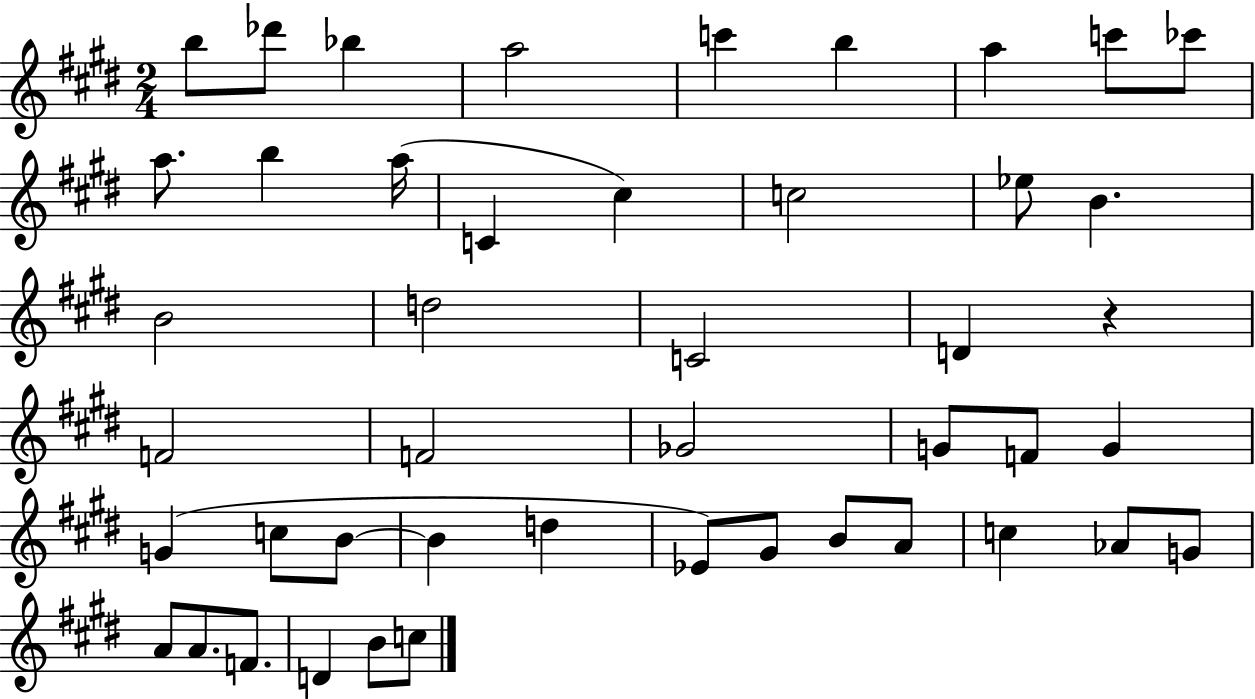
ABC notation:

X:1
T:
M:2/4
L:1/8
K:E
b _d' _b2 | a4 | =c'2 b2 | a2 =c' _c' |
a3/2 b2 (a/2 | =C2 ^c2) | =c4 | _e B3 |
B4 | =d4 | =C4 | =D2 z2 |
=F4 | =F4 | _G4 | =G =F =G2 |
(=G2 =c B- | B2 =d2 | _E) G B A | =c2 _A =G |
A A3/2 =F3/2 | =D2 B =c |]